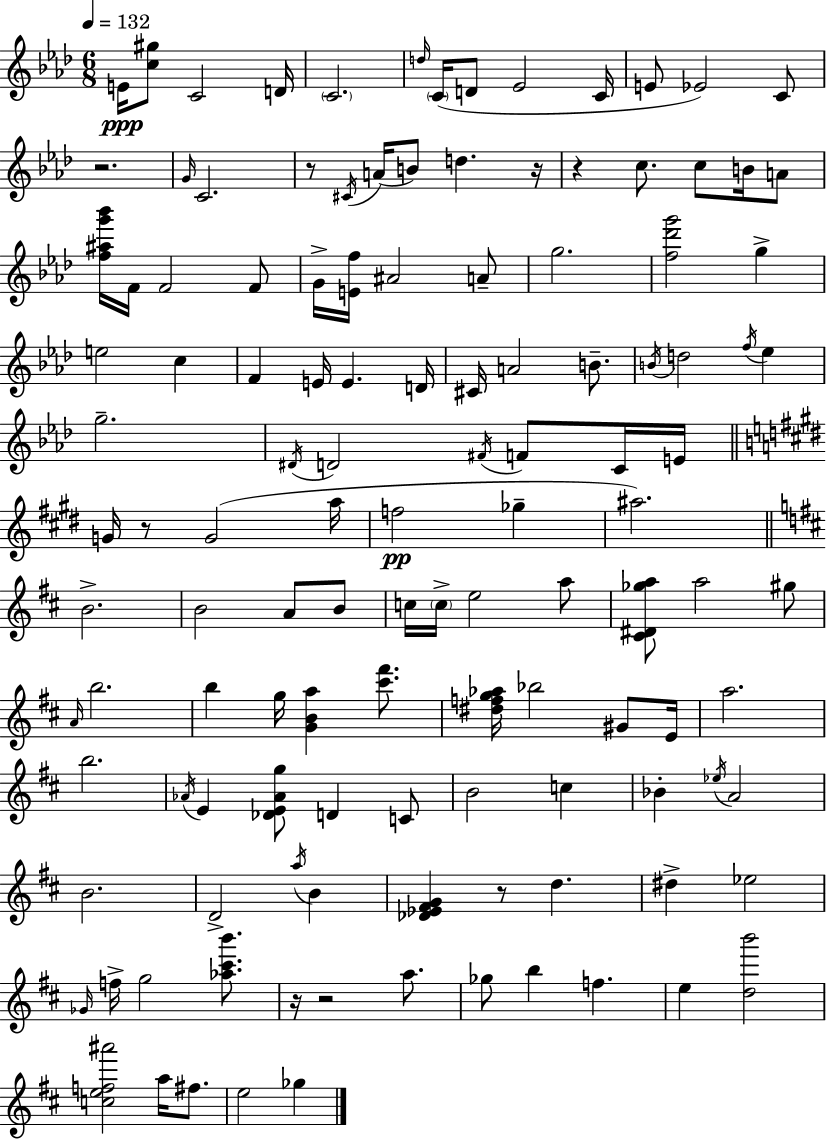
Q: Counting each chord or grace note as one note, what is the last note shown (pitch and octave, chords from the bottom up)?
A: Gb5